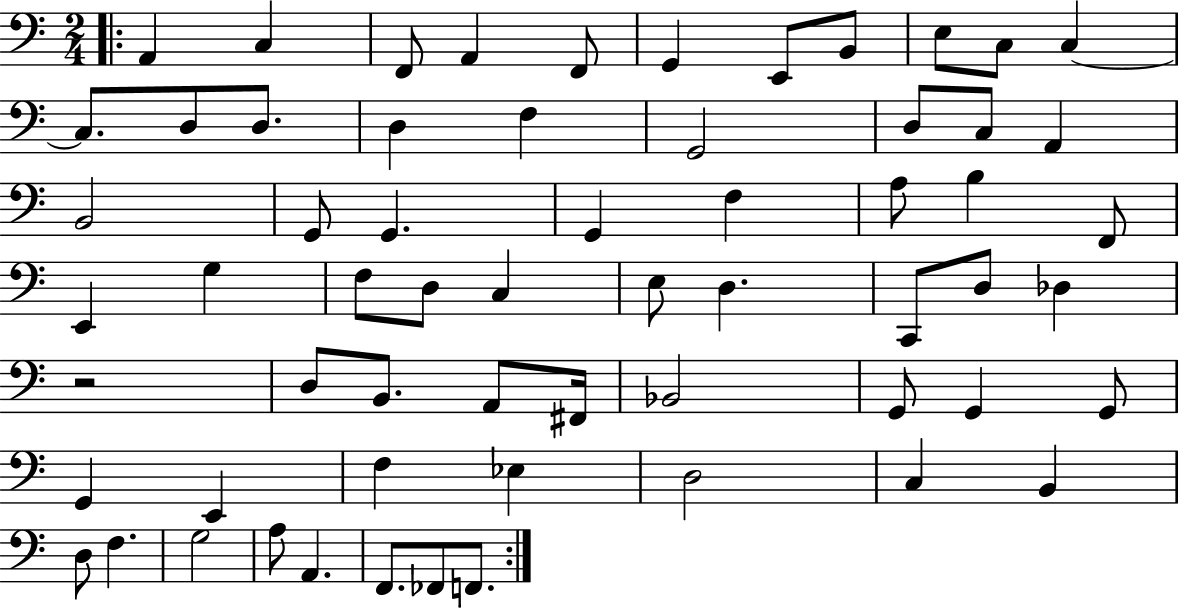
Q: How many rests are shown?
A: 1